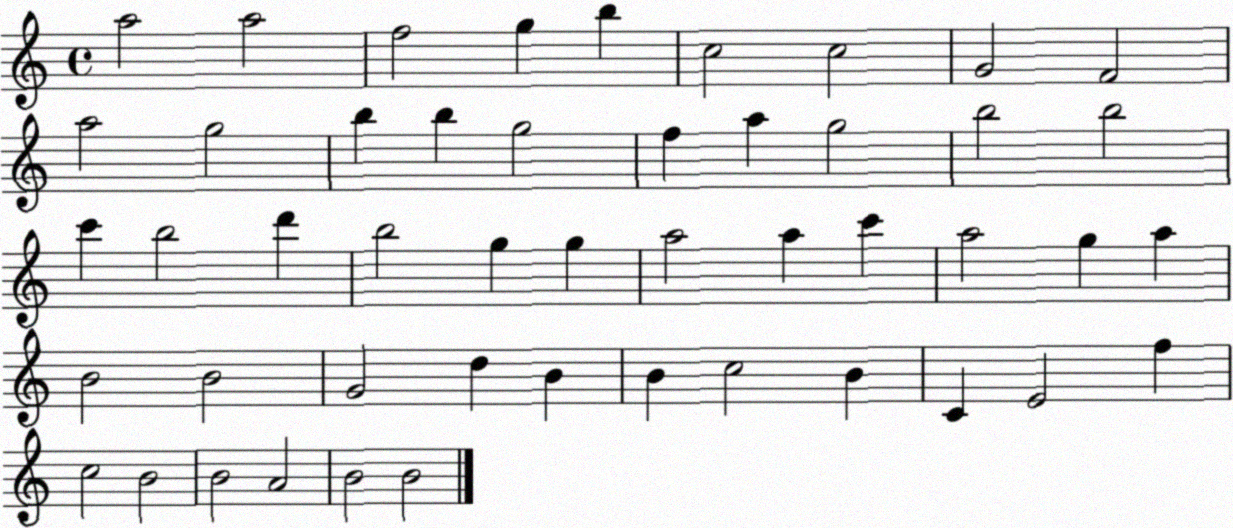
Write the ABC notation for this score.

X:1
T:
M:C
L:1/8
K:C
a4 a4 | f4 g2 b2 | c4 c4 | G4 F4 |
a4 g4 | b2 b2 g4 | f2 a2 g4 | b4 b4 |
c'2 b4 d'2 | b4 g2 g2 | a4 a2 c'2 | a4 g2 a2 |
B4 B4 | G4 d2 B2 | B2 c4 B2 | C2 E4 f2 |
c4 B4 | B4 A4 | B4 B4 |]